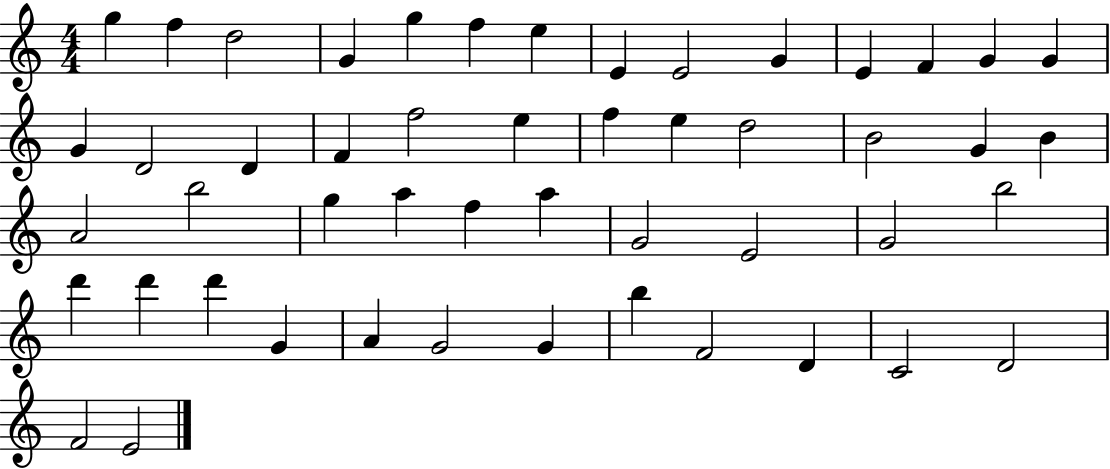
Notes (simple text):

G5/q F5/q D5/h G4/q G5/q F5/q E5/q E4/q E4/h G4/q E4/q F4/q G4/q G4/q G4/q D4/h D4/q F4/q F5/h E5/q F5/q E5/q D5/h B4/h G4/q B4/q A4/h B5/h G5/q A5/q F5/q A5/q G4/h E4/h G4/h B5/h D6/q D6/q D6/q G4/q A4/q G4/h G4/q B5/q F4/h D4/q C4/h D4/h F4/h E4/h